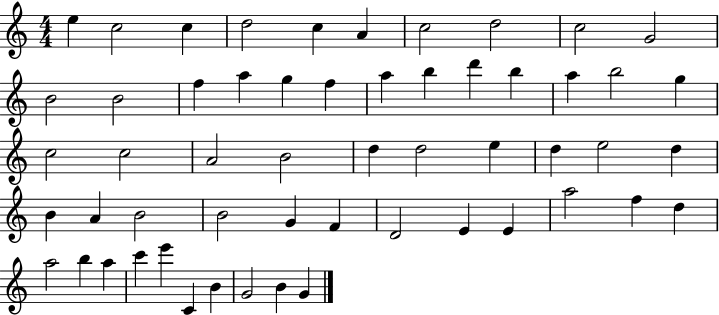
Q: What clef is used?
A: treble